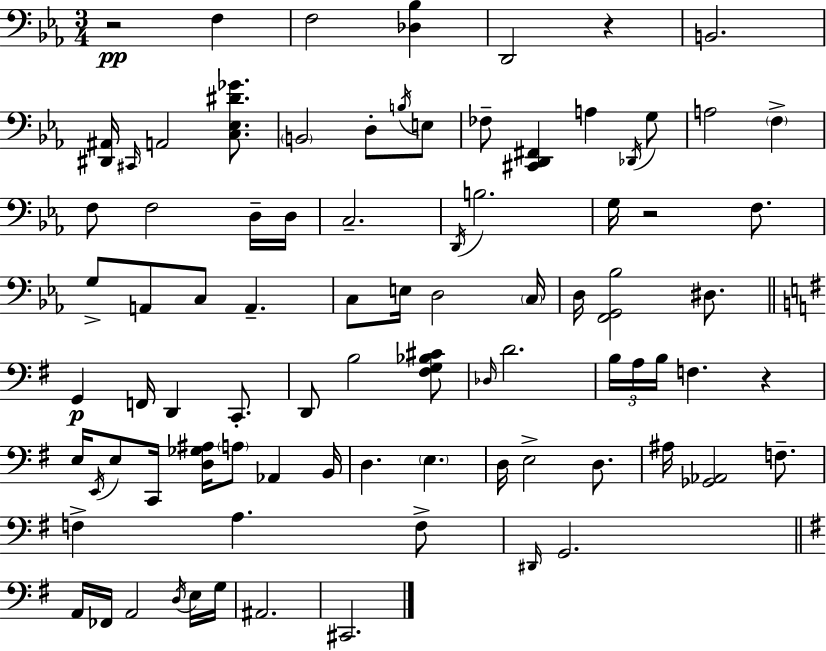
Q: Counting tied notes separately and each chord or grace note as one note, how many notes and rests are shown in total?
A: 86